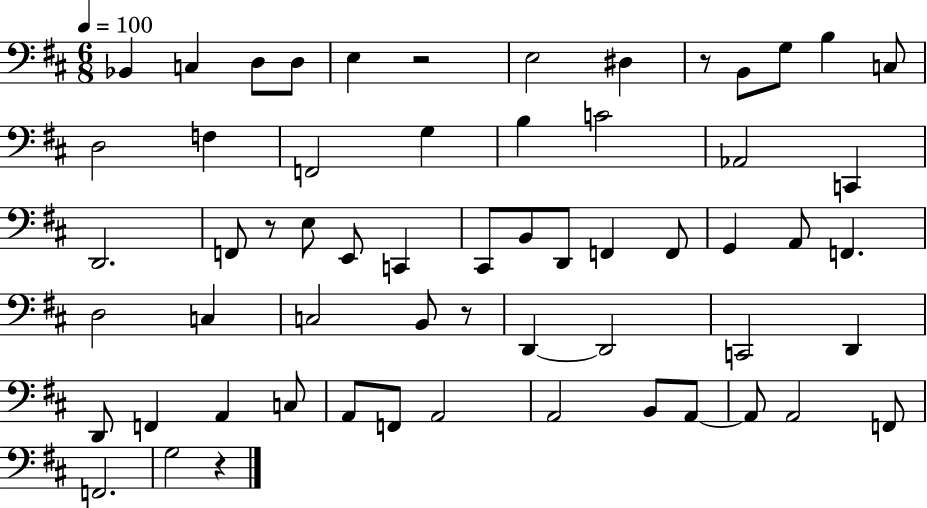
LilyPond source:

{
  \clef bass
  \numericTimeSignature
  \time 6/8
  \key d \major
  \tempo 4 = 100
  bes,4 c4 d8 d8 | e4 r2 | e2 dis4 | r8 b,8 g8 b4 c8 | \break d2 f4 | f,2 g4 | b4 c'2 | aes,2 c,4 | \break d,2. | f,8 r8 e8 e,8 c,4 | cis,8 b,8 d,8 f,4 f,8 | g,4 a,8 f,4. | \break d2 c4 | c2 b,8 r8 | d,4~ d,2 | c,2 d,4 | \break d,8 f,4 a,4 c8 | a,8 f,8 a,2 | a,2 b,8 a,8~ | a,8 a,2 f,8 | \break f,2. | g2 r4 | \bar "|."
}